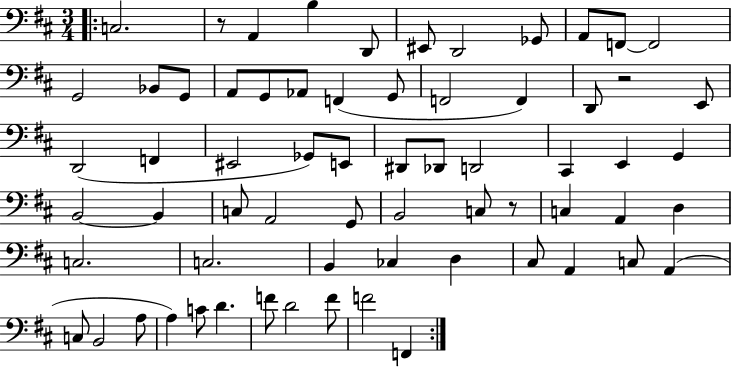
C3/h. R/e A2/q B3/q D2/e E#2/e D2/h Gb2/e A2/e F2/e F2/h G2/h Bb2/e G2/e A2/e G2/e Ab2/e F2/q G2/e F2/h F2/q D2/e R/h E2/e D2/h F2/q E#2/h Gb2/e E2/e D#2/e Db2/e D2/h C#2/q E2/q G2/q B2/h B2/q C3/e A2/h G2/e B2/h C3/e R/e C3/q A2/q D3/q C3/h. C3/h. B2/q Cb3/q D3/q C#3/e A2/q C3/e A2/q C3/e B2/h A3/e A3/q C4/e D4/q. F4/e D4/h F4/e F4/h F2/q